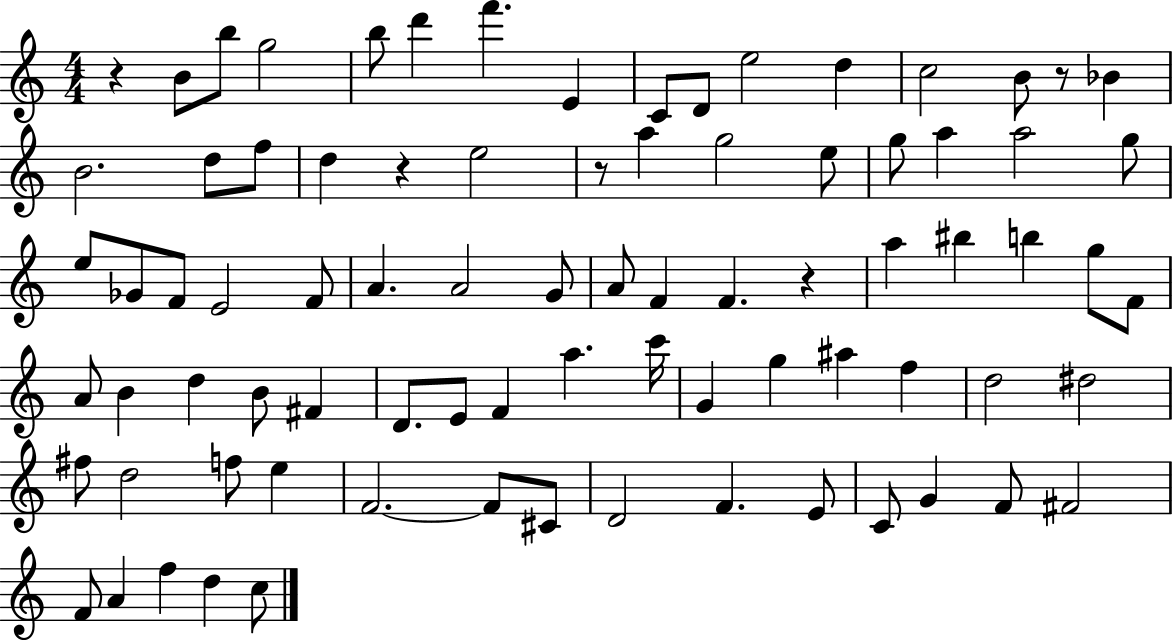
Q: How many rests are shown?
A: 5